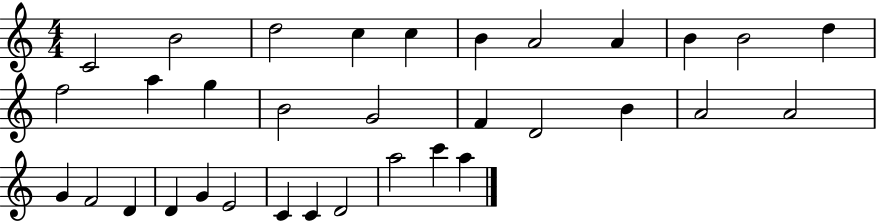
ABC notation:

X:1
T:
M:4/4
L:1/8
K:C
C4 B4 | d4 c2 c2 | B2 A4 A2 | B2 B4 d2 |
f4 a2 g2 | B4 G4 | F2 D4 B2 | A4 A4 |
G2 F4 D2 | D2 G2 E4 | C2 C2 D4 | a4 c'2 a2 |]